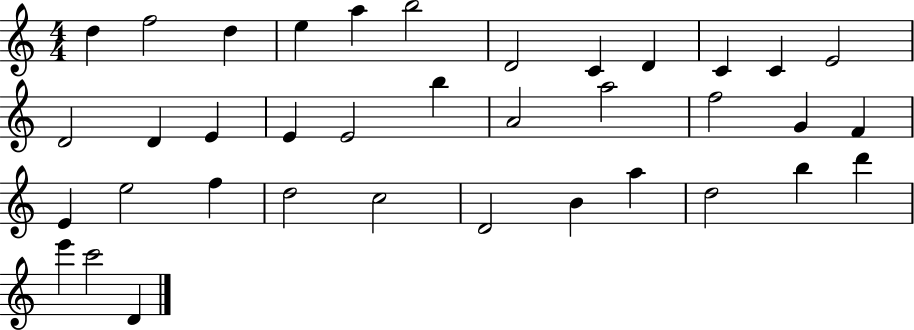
X:1
T:
M:4/4
L:1/8
K:C
d2 f4 d2 | e2 a2 b4 | D4 C2 D2 | C2 C2 E4 |
D4 D2 E2 | E2 E4 b2 | A4 a4 | f4 G2 F2 |
E2 e4 f2 | d4 c4 | D4 B2 a2 | d4 b2 d'2 |
e'2 c'4 D2 |]